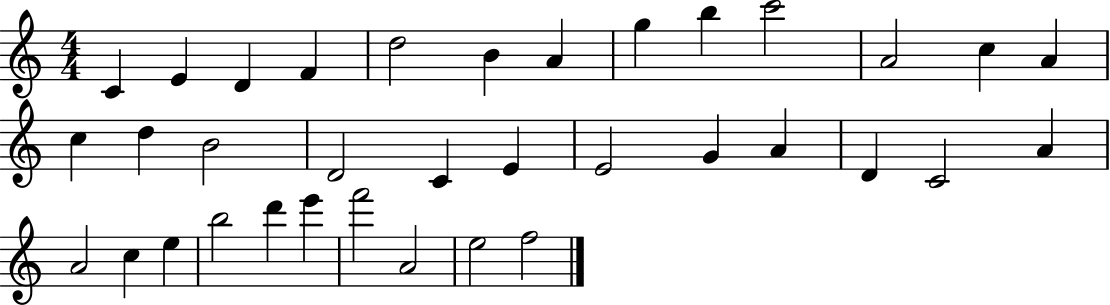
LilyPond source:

{
  \clef treble
  \numericTimeSignature
  \time 4/4
  \key c \major
  c'4 e'4 d'4 f'4 | d''2 b'4 a'4 | g''4 b''4 c'''2 | a'2 c''4 a'4 | \break c''4 d''4 b'2 | d'2 c'4 e'4 | e'2 g'4 a'4 | d'4 c'2 a'4 | \break a'2 c''4 e''4 | b''2 d'''4 e'''4 | f'''2 a'2 | e''2 f''2 | \break \bar "|."
}